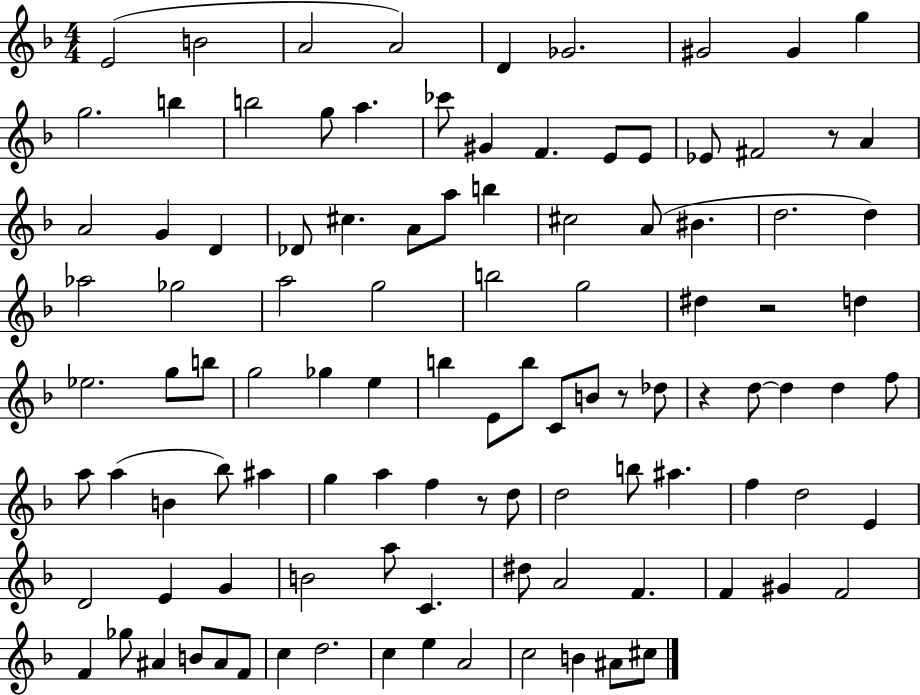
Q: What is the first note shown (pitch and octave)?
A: E4